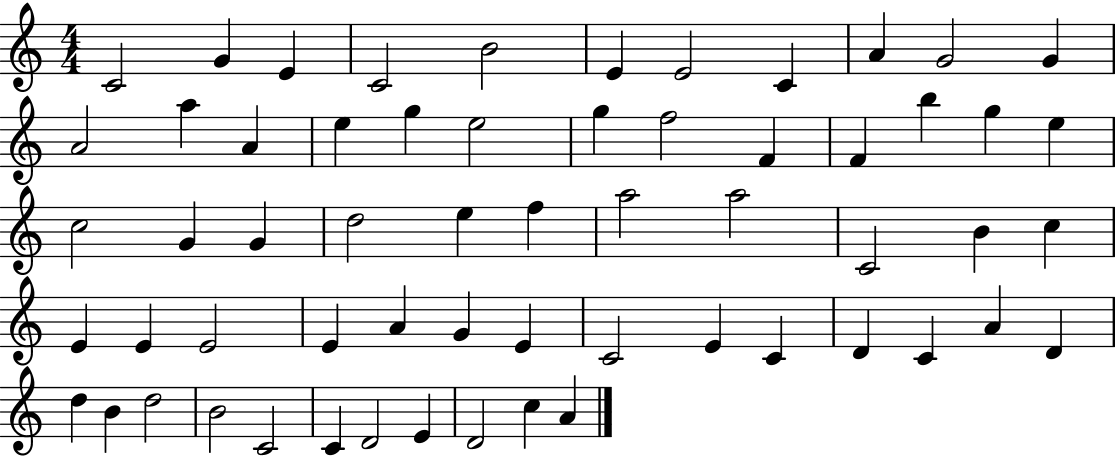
{
  \clef treble
  \numericTimeSignature
  \time 4/4
  \key c \major
  c'2 g'4 e'4 | c'2 b'2 | e'4 e'2 c'4 | a'4 g'2 g'4 | \break a'2 a''4 a'4 | e''4 g''4 e''2 | g''4 f''2 f'4 | f'4 b''4 g''4 e''4 | \break c''2 g'4 g'4 | d''2 e''4 f''4 | a''2 a''2 | c'2 b'4 c''4 | \break e'4 e'4 e'2 | e'4 a'4 g'4 e'4 | c'2 e'4 c'4 | d'4 c'4 a'4 d'4 | \break d''4 b'4 d''2 | b'2 c'2 | c'4 d'2 e'4 | d'2 c''4 a'4 | \break \bar "|."
}